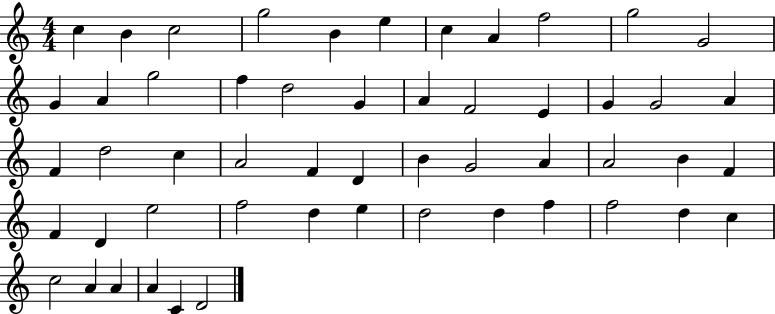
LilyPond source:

{
  \clef treble
  \numericTimeSignature
  \time 4/4
  \key c \major
  c''4 b'4 c''2 | g''2 b'4 e''4 | c''4 a'4 f''2 | g''2 g'2 | \break g'4 a'4 g''2 | f''4 d''2 g'4 | a'4 f'2 e'4 | g'4 g'2 a'4 | \break f'4 d''2 c''4 | a'2 f'4 d'4 | b'4 g'2 a'4 | a'2 b'4 f'4 | \break f'4 d'4 e''2 | f''2 d''4 e''4 | d''2 d''4 f''4 | f''2 d''4 c''4 | \break c''2 a'4 a'4 | a'4 c'4 d'2 | \bar "|."
}